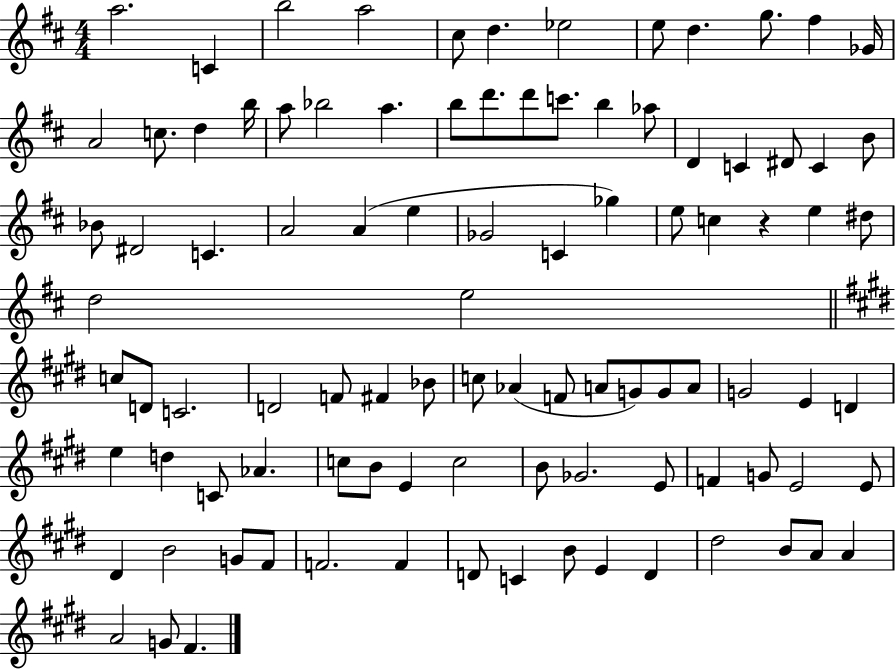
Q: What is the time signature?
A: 4/4